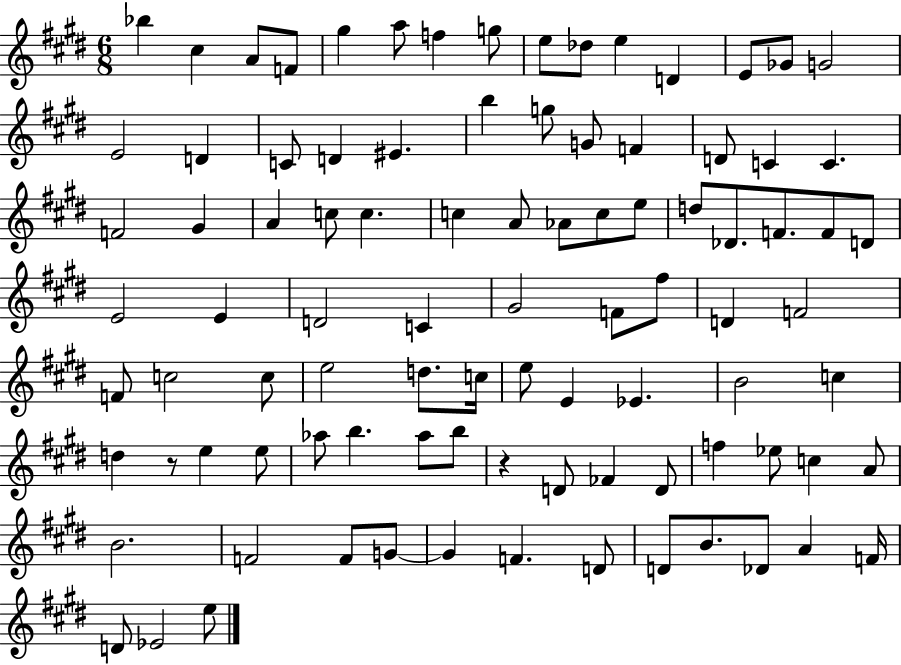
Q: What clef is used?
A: treble